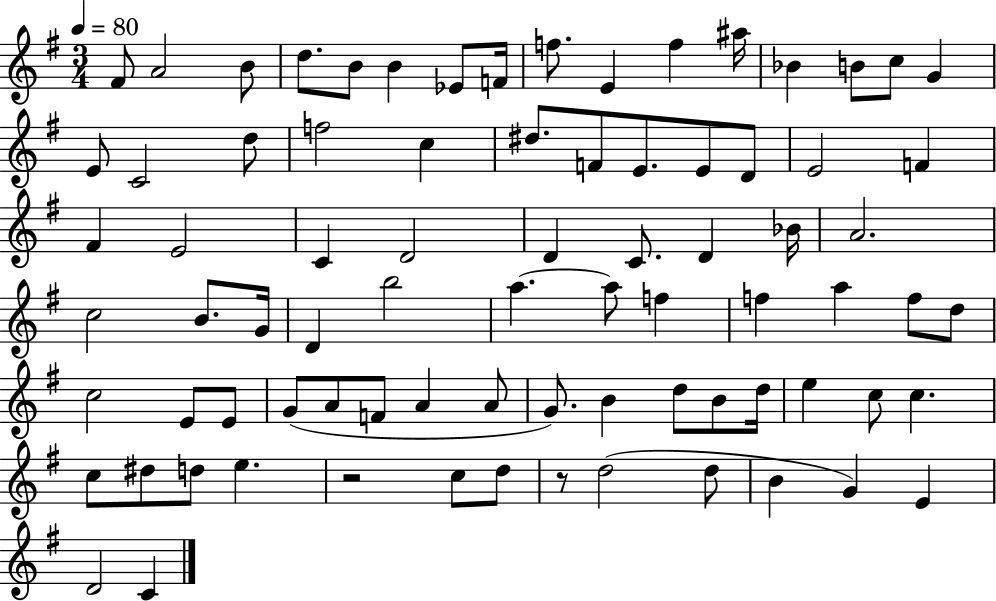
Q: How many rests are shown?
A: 2